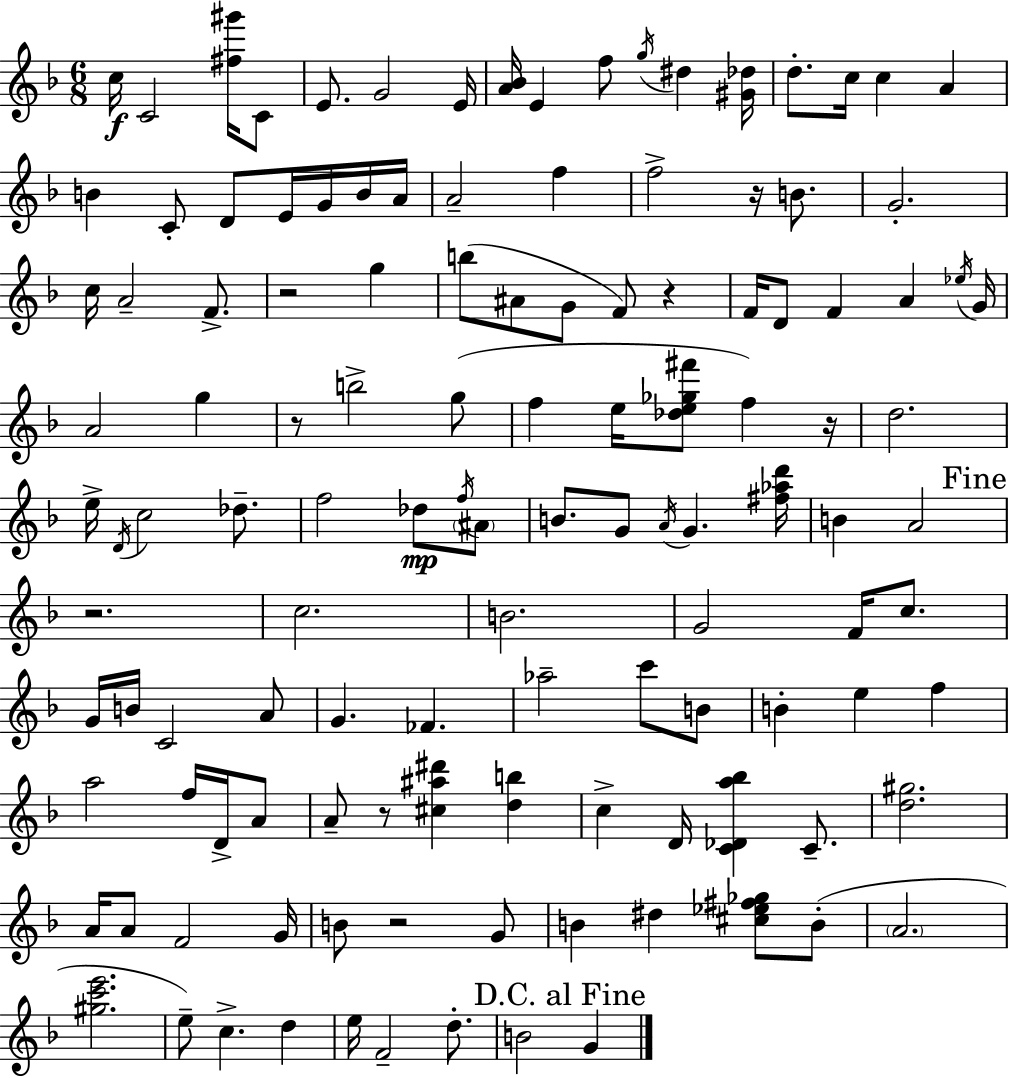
{
  \clef treble
  \numericTimeSignature
  \time 6/8
  \key f \major
  c''16\f c'2 <fis'' gis'''>16 c'8 | e'8. g'2 e'16 | <a' bes'>16 e'4 f''8 \acciaccatura { g''16 } dis''4 <gis' des''>16 | d''8.-. c''16 c''4 a'4 | \break b'4 c'8-. d'8 e'16 g'16 b'16 a'16 | a'2-- f''4 | f''2-> r16 b'8. | g'2.-. | \break c''16 a'2-- f'8.-> | r2 g''4 | b''8( ais'8 g'8 f'8) r4 | f'16 d'8 f'4 a'4 \acciaccatura { ees''16 } g'16 | \break a'2 g''4 | r8 b''2-> g''8( | f''4 e''16 <des'' e'' ges'' fis'''>8 f''4) r16 | d''2. | \break e''16-> \acciaccatura { d'16 } c''2 des''8.-- | f''2 des''8\mp \acciaccatura { f''16 } \parenthesize ais'8 | b'8. g'8 \acciaccatura { a'16 } g'4. <fis'' aes'' d'''>16 | b'4 a'2 | \break \once \override Score.RehearsalMark.break-visibility = #begin-of-line-invisible \once \override Score.RehearsalMark.self-alignment-X = #RIGHT \mark "Fine" r2. | c''2. | b'2. | g'2 f'16 c''8. | \break g'16 b'16 c'2 a'8 | g'4. fes'4. | aes''2-- c'''8 b'8 | b'4-. e''4 f''4 | \break a''2 f''16 d'16-> a'8 | a'8-- r8 <cis'' ais'' dis'''>4 <d'' b''>4 | c''4-> d'16 <c' des' a'' bes''>4 c'8.-- | <d'' gis''>2. | \break a'16 a'8 f'2 g'16 | b'8 r2 g'8 | b'4 dis''4 <cis'' ees'' fis'' ges''>8 b'8-.( | \parenthesize a'2. | \break <gis'' c''' e'''>2. | e''8--) c''4.-> d''4 | e''16 f'2-- d''8.-. | b'2 g'4 | \break \once \override Score.RehearsalMark.break-visibility = #begin-of-line-invisible \once \override Score.RehearsalMark.self-alignment-X = #RIGHT \mark "D.C. al Fine" \bar "|."
}